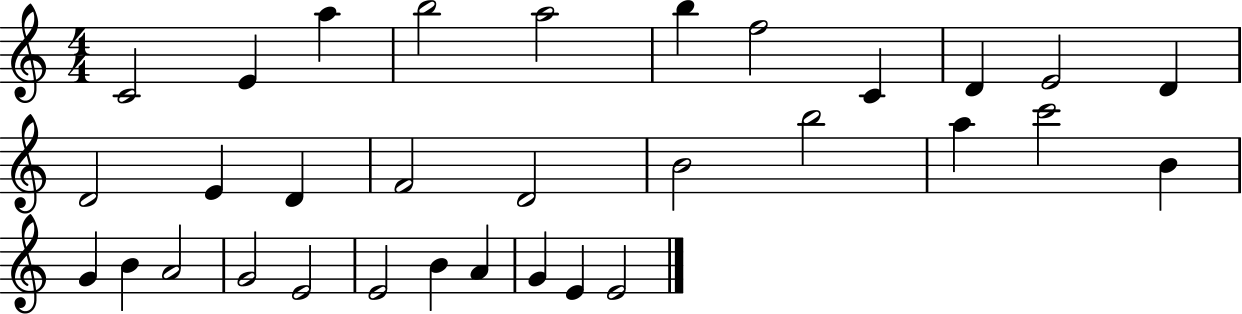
C4/h E4/q A5/q B5/h A5/h B5/q F5/h C4/q D4/q E4/h D4/q D4/h E4/q D4/q F4/h D4/h B4/h B5/h A5/q C6/h B4/q G4/q B4/q A4/h G4/h E4/h E4/h B4/q A4/q G4/q E4/q E4/h